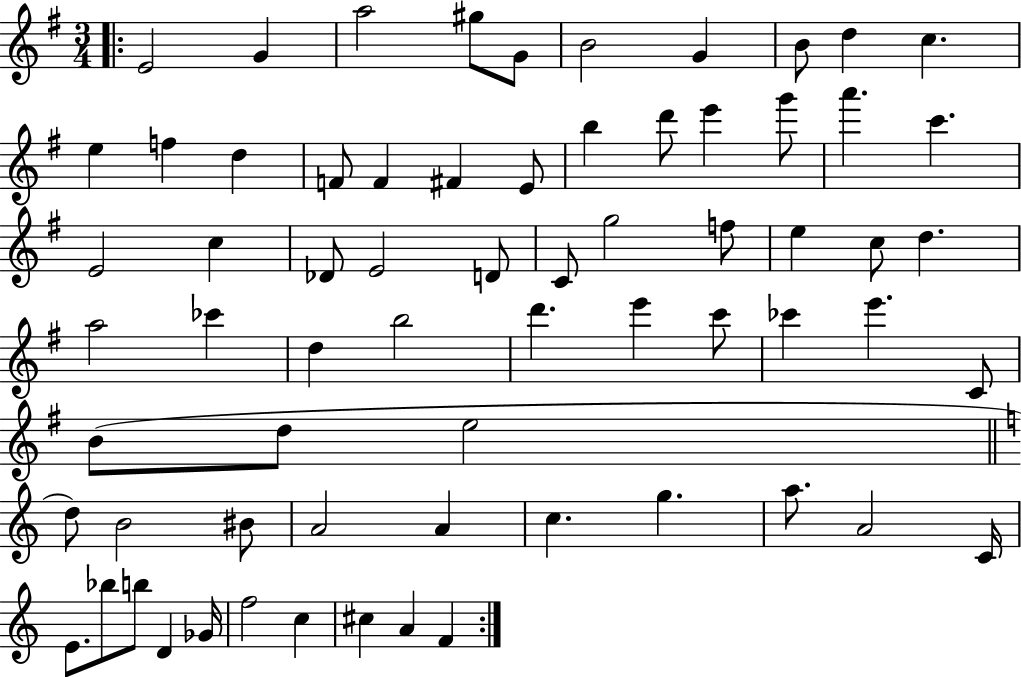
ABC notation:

X:1
T:
M:3/4
L:1/8
K:G
|: E4 G2 | a4 ^g =G | B4 G2 | B d2 c3 |
e2 =f2 d2 | =F =F2 ^F2 E | b2 d' e'2 g' | a'3 c'3 |
E4 c2 | _D E4 =D | C g4 =f | e2 c d3 |
a4 _c'2 | d2 b4 | d'3 e'2 c' | _c'2 e'3 =C |
(B d e4 ||
K:C
d) B4 ^B | A4 A2 | c3 g3 | a3/2 A4 C/2 |
E3/2 _b =b D2 _G/2 | f4 c2 | ^c2 A2 F2 :|